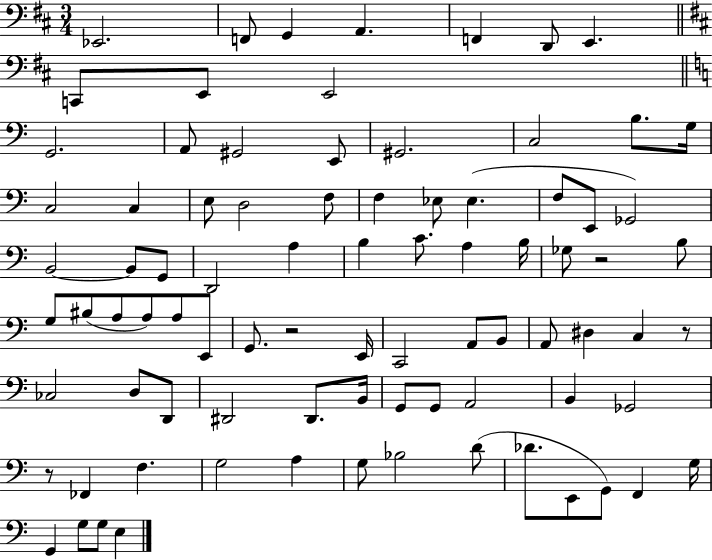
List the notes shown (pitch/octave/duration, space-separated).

Eb2/h. F2/e G2/q A2/q. F2/q D2/e E2/q. C2/e E2/e E2/h G2/h. A2/e G#2/h E2/e G#2/h. C3/h B3/e. G3/s C3/h C3/q E3/e D3/h F3/e F3/q Eb3/e Eb3/q. F3/e E2/e Gb2/h B2/h B2/e G2/e D2/h A3/q B3/q C4/e. A3/q B3/s Gb3/e R/h B3/e G3/e B#3/e A3/e A3/e A3/e E2/e G2/e. R/h E2/s C2/h A2/e B2/e A2/e D#3/q C3/q R/e Cb3/h D3/e D2/e D#2/h D#2/e. B2/s G2/e G2/e A2/h B2/q Gb2/h R/e Fb2/q F3/q. G3/h A3/q G3/e Bb3/h D4/e Db4/e. E2/e G2/e F2/q G3/s G2/q G3/e G3/e E3/q